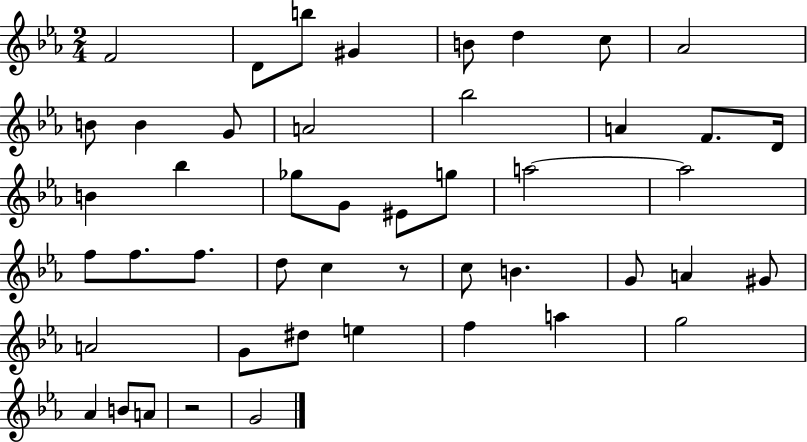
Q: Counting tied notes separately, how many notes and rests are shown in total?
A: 47